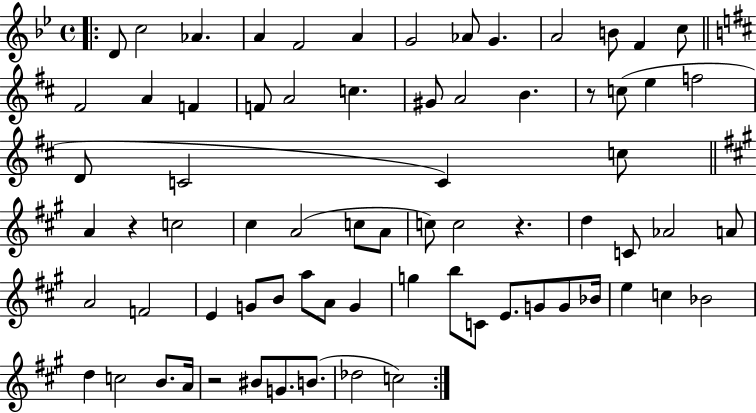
X:1
T:
M:C
L:1/8
K:Bb
|: D c4 _A3 | A2 F4 A2 | G4 _A G3 | A4 =B F2 c ||
K:D
F4 A2 =F2 | =F A4 =c3 | ^G A4 B3 | z (=c e2 =f4 |
D =C4 =C2) =c ||
K:A
A2 z2 =c4 | c2 (A4 =c A | =c) =c4 z3 | d2 =C _A4 =A |
A4 =F4 | E2 =G B a A =G2 | =g2 b =C E3/2 =G =G _B/2 | e2 =c2 _B4 |
d2 =c4 B3/2 A/2 | z4 ^B =G3/2 (=B3/2 | _d4 =c4) :|